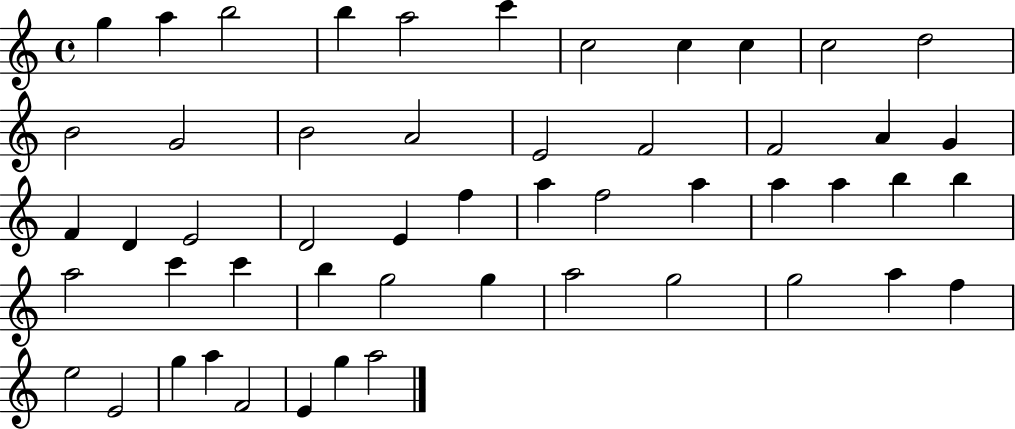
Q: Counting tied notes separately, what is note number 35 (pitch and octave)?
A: C6